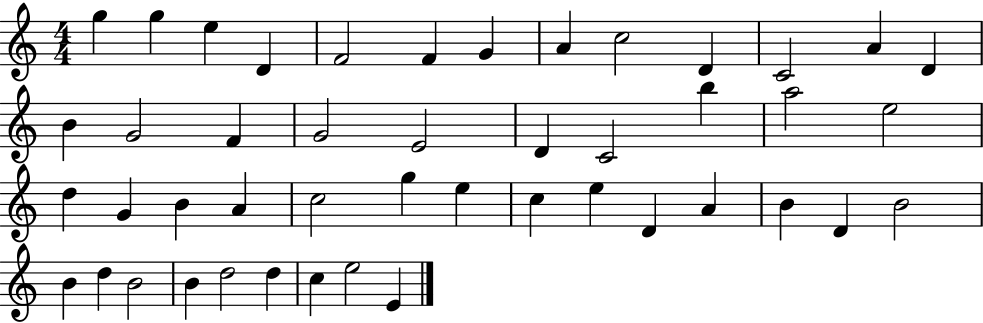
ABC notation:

X:1
T:
M:4/4
L:1/8
K:C
g2 g2 e2 D2 | F4 F2 G2 | A2 c4 D2 | C4 A2 D2 |
B2 G4 F2 | G4 E4 | D2 C4 b2 | a4 e4 |
d2 G2 B2 A2 | c4 g2 e2 | c2 e2 D2 A2 | B2 D2 B4 |
B2 d2 B4 | B2 d4 d2 | c2 e4 E2 |]